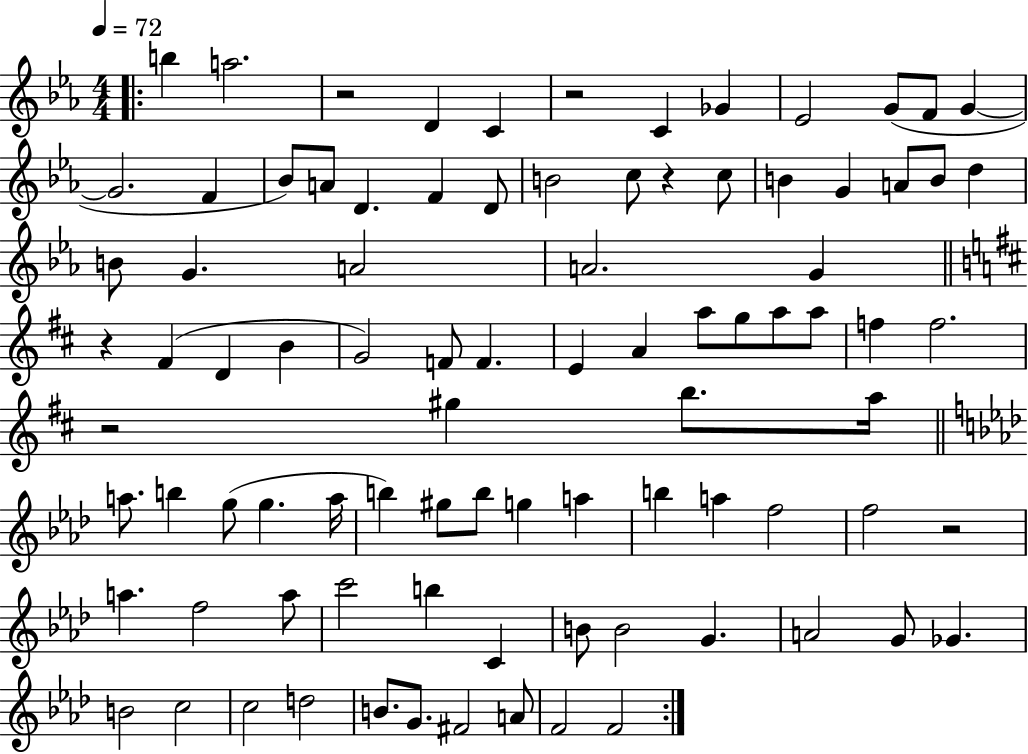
B5/q A5/h. R/h D4/q C4/q R/h C4/q Gb4/q Eb4/h G4/e F4/e G4/q G4/h. F4/q Bb4/e A4/e D4/q. F4/q D4/e B4/h C5/e R/q C5/e B4/q G4/q A4/e B4/e D5/q B4/e G4/q. A4/h A4/h. G4/q R/q F#4/q D4/q B4/q G4/h F4/e F4/q. E4/q A4/q A5/e G5/e A5/e A5/e F5/q F5/h. R/h G#5/q B5/e. A5/s A5/e. B5/q G5/e G5/q. A5/s B5/q G#5/e B5/e G5/q A5/q B5/q A5/q F5/h F5/h R/h A5/q. F5/h A5/e C6/h B5/q C4/q B4/e B4/h G4/q. A4/h G4/e Gb4/q. B4/h C5/h C5/h D5/h B4/e. G4/e. F#4/h A4/e F4/h F4/h